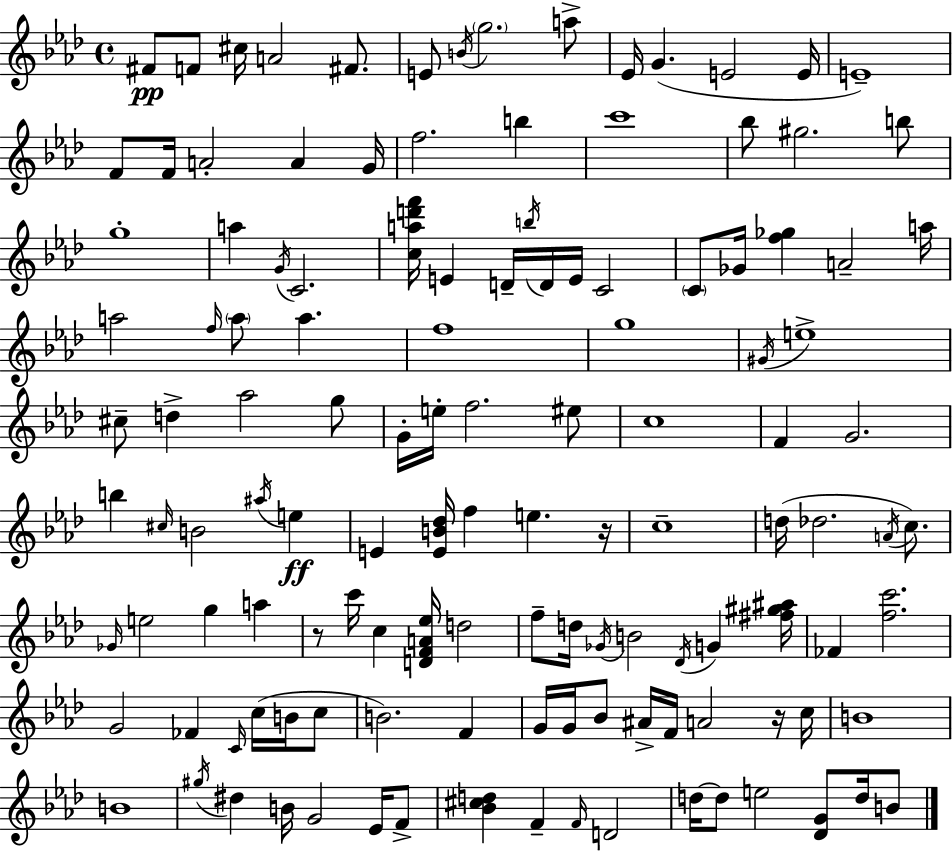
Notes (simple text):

F#4/e F4/e C#5/s A4/h F#4/e. E4/e {B4/s} G5/h. A5/e Eb4/s G4/q. E4/h E4/s E4/w F4/e F4/s A4/h A4/q G4/s F5/h. B5/q C6/w Bb5/e G#5/h. B5/e G5/w A5/q {G4/s} C4/h. [C5,A5,D6,F6]/s E4/q D4/s {B5/s} D4/s E4/s C4/h C4/e Gb4/s [F5,Gb5]/q A4/h A5/s A5/h {F5/s} A5/e A5/q. F5/w G5/w {G#4/s} E5/w C#5/e D5/q Ab5/h G5/e G4/s E5/s F5/h. E#5/e C5/w F4/q G4/h. B5/q {C#5/s} B4/h {A#5/s} E5/q E4/q [E4,B4,Db5]/s F5/q E5/q. R/s C5/w D5/s Db5/h. {A4/s} C5/e. {Gb4/s} E5/h G5/q A5/q R/e C6/s C5/q [D4,F4,A4,Eb5]/s D5/h F5/e D5/s {Gb4/s} B4/h {Db4/s} G4/q [F#5,G#5,A#5]/s Fb4/q [F5,C6]/h. G4/h Fb4/q {C4/s} C5/s B4/s C5/e B4/h. F4/q G4/s G4/s Bb4/e A#4/s F4/s A4/h R/s C5/s B4/w B4/w {G#5/s} D#5/q B4/s G4/h Eb4/s F4/e [Bb4,C#5,D5]/q F4/q {F4/s} D4/h D5/s D5/e E5/h [Db4,G4]/e D5/s B4/e